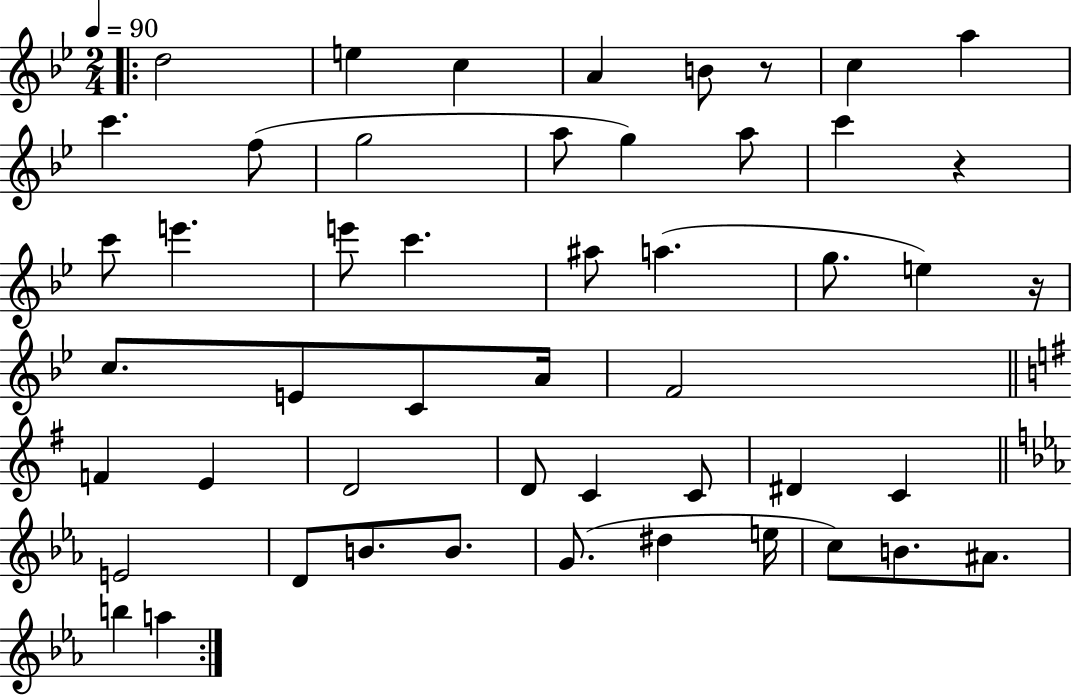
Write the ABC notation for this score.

X:1
T:
M:2/4
L:1/8
Q:1/4=90
K:Bb
|: d4 | =e2 c2 | A2 =B z | c2 a2 |
c'3 (f | g4 | a g2) a | c'2 z2 |
c' =e'3 | =e' c'3 | ^a (=a3 | g3/2 =e2) z/2 |
c3/2 =E C A/2 | F4 ||
K:Em
=F2 E2 | D4 | D C2 C | ^D2 C2 ||
K:Cm
=E4 | D =B3/2 =B3/2 | (G3/2 ^d2 =e/2 | c) =B3/2 ^A3/2 |
=b2 =a2 :|